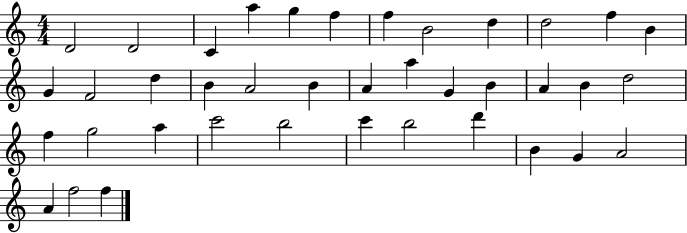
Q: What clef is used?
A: treble